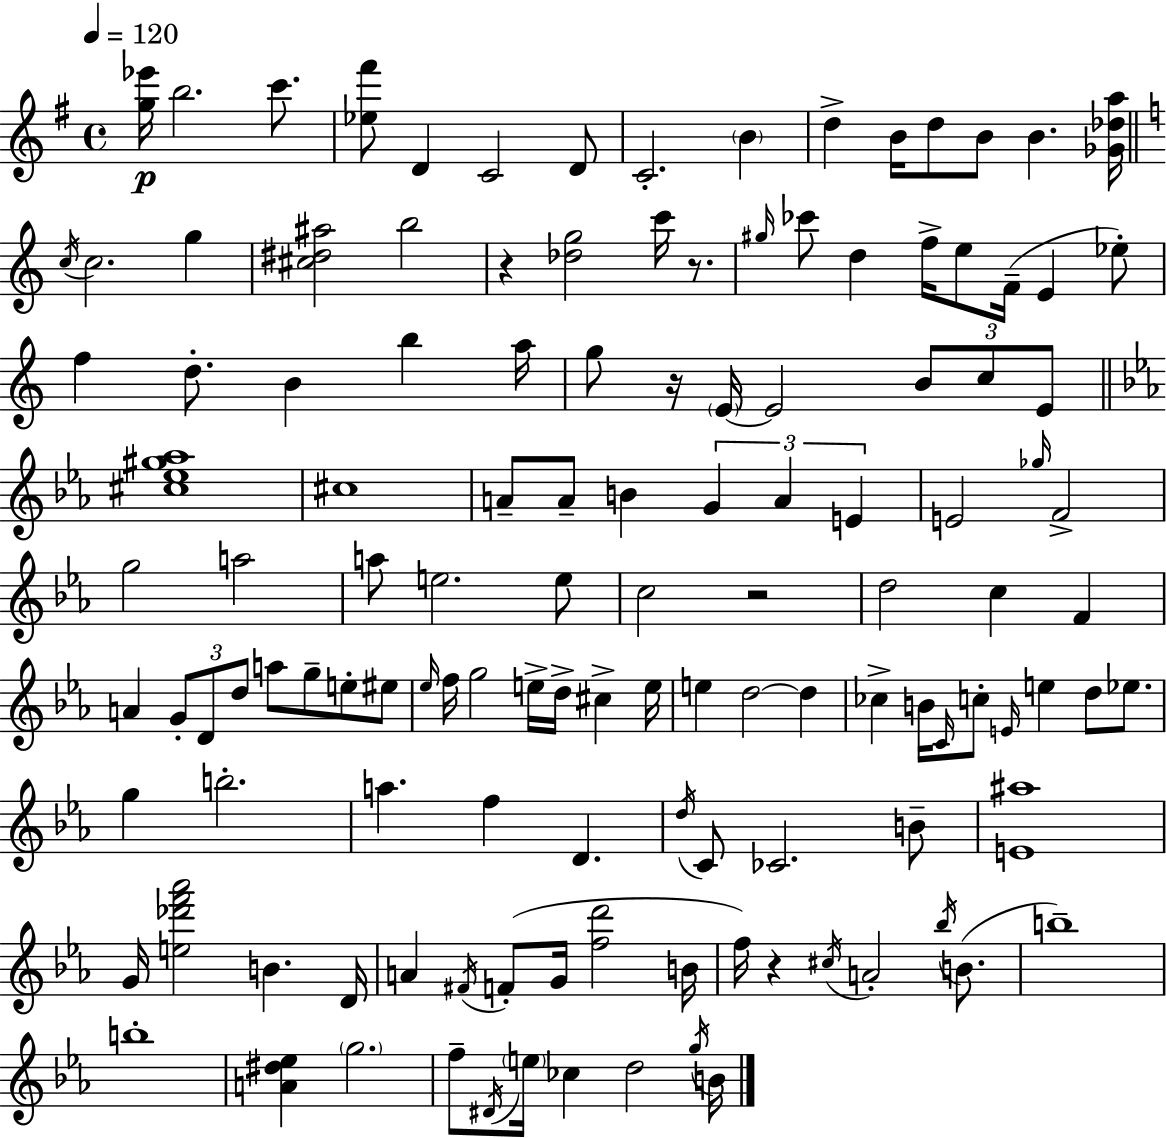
[G5,Eb6]/s B5/h. C6/e. [Eb5,F#6]/e D4/q C4/h D4/e C4/h. B4/q D5/q B4/s D5/e B4/e B4/q. [Gb4,Db5,A5]/s {C5/s} C5/h. G5/q [C#5,D#5,A#5]/h B5/h R/q [Db5,G5]/h C6/s R/e. {G#5/s} Cb6/e D5/q F5/s E5/e F4/s E4/q Eb5/e F5/q D5/e. B4/q B5/q A5/s G5/e R/s E4/s E4/h 3(B4/e C5/e E4/e) [C#5,Eb5,G#5,Ab5]/w C#5/w A4/e A4/e B4/q 3(G4/q A4/q E4/q) E4/h {Gb5/s} F4/h G5/h A5/h A5/e E5/h. E5/e C5/h R/h D5/h C5/q F4/q A4/q 3(G4/e D4/e D5/e) A5/e G5/e E5/e E#5/e {Eb5/s} F5/s G5/h E5/s D5/s C#5/q E5/s E5/q D5/h D5/q Cb5/q B4/s {C4/s} C5/e {E4/s} E5/q D5/e Eb5/e. G5/q B5/h. A5/q. F5/q D4/q. {D5/s} C4/e Cb4/h. B4/e [E4,A#5]/w G4/s [E5,Db6,F6,Ab6]/h B4/q. D4/s A4/q {F#4/s} F4/e G4/s [F5,D6]/h B4/s F5/s R/q {C#5/s} A4/h {Bb5/s} B4/e. B5/w B5/w [A4,D#5,Eb5]/q G5/h. F5/e {D#4/s} E5/s Cb5/q D5/h {G5/s} B4/s